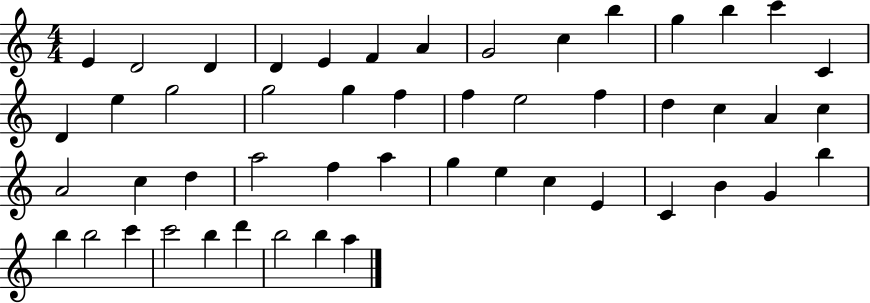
{
  \clef treble
  \numericTimeSignature
  \time 4/4
  \key c \major
  e'4 d'2 d'4 | d'4 e'4 f'4 a'4 | g'2 c''4 b''4 | g''4 b''4 c'''4 c'4 | \break d'4 e''4 g''2 | g''2 g''4 f''4 | f''4 e''2 f''4 | d''4 c''4 a'4 c''4 | \break a'2 c''4 d''4 | a''2 f''4 a''4 | g''4 e''4 c''4 e'4 | c'4 b'4 g'4 b''4 | \break b''4 b''2 c'''4 | c'''2 b''4 d'''4 | b''2 b''4 a''4 | \bar "|."
}